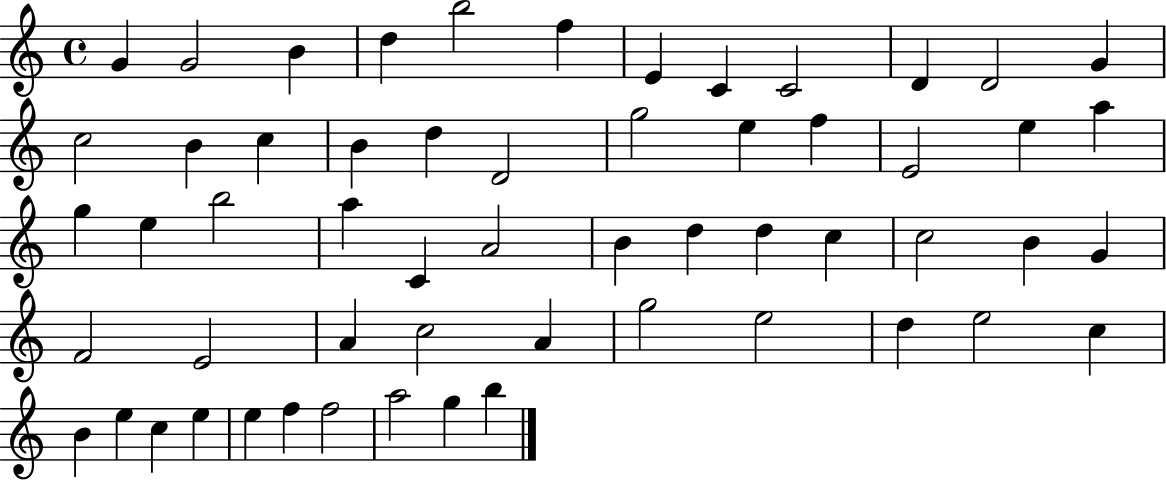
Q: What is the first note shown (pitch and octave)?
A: G4